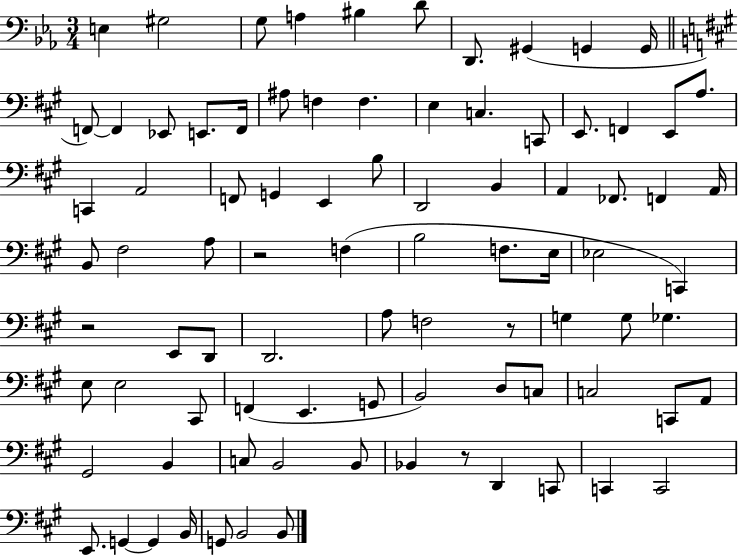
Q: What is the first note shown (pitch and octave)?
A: E3